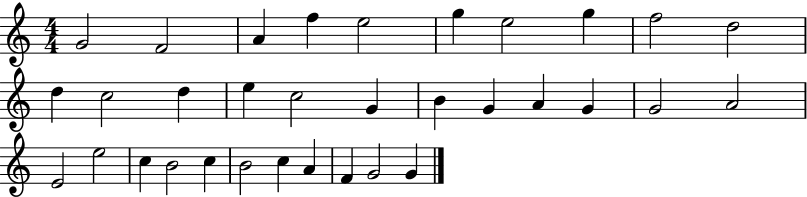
X:1
T:
M:4/4
L:1/8
K:C
G4 F4 | A2 f2 e4 | g2 e4 g2 | f4 d4 |
d2 c4 d2 | e2 c4 G2 | B2 G2 A2 G2 | G4 A4 |
E4 e4 | c2 B4 c2 | B4 c2 A2 | F2 G4 G2 |]